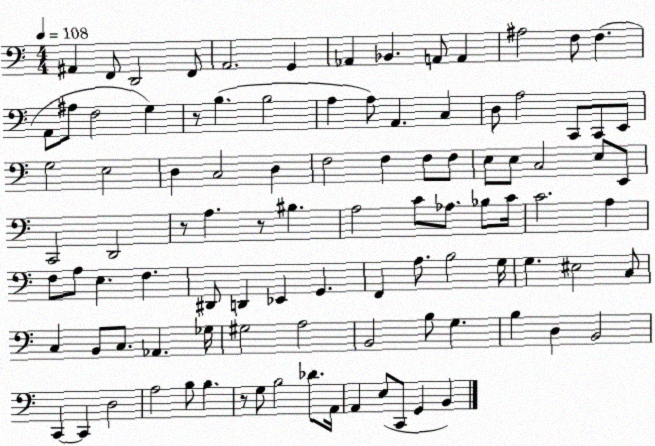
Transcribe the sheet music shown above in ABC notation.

X:1
T:
M:4/4
L:1/8
Q:1/4=108
K:C clef=bass
^A,,2 F,, D,,4 F,, | A,,6 G,,2 | _A,,2 _B,,3 =A,, =A,,2 | ^A,4 F, (F,3 |
A,, ^A, F,4 G,2) | z (B,3 B,4 | A,2 A,) A,,3 C,2 | D, A,4 C,, C,, E,, |
G,4 E,4 | D,2 C,4 D,2 | F,4 F,2 F, F, | E, E, C,4 E, E,, |
C,,4 D,,4 | z A,3 z ^B,3 | A,4 C _A,3/2 _B, C/2 | C6 A,2 |
F, A, E,3 F,3 | ^D,, =D,,2 _E,,2 G,,3 | F,,2 A,3/2 B,4 G,/2 | G,3 ^E,4 C, |
C,2 B,, C,3/2 _A,,3 _G,/2 | ^G,4 A,4 | B,,4 B, G,3 | B,2 D,2 B,,4 |
C,,2- C,,2 D,4 | A,4 B, B,3 | z G, B,4 _D3/2 A,,/2 | A,,2 (E, C,, G,,2 B,,2) |]